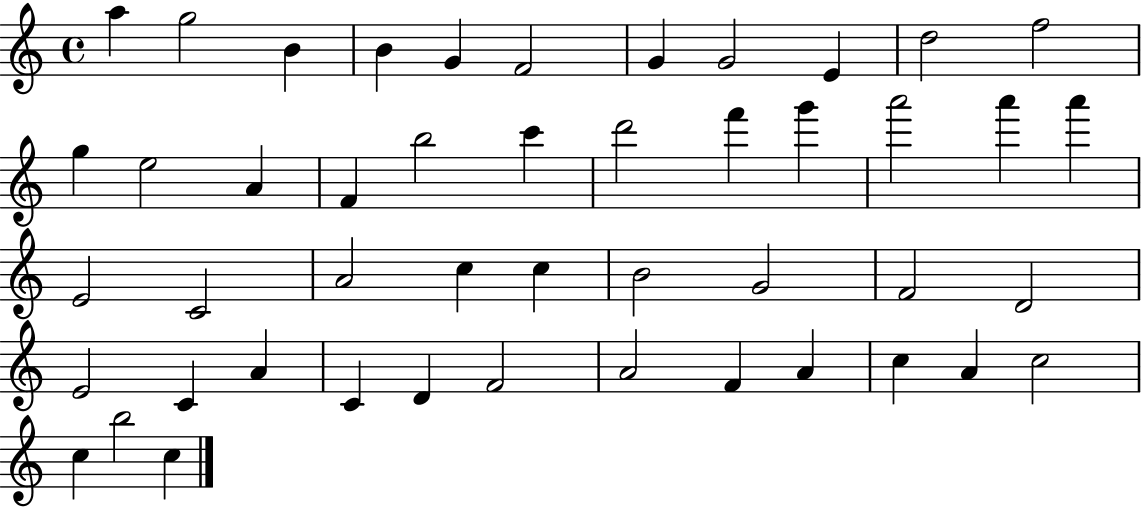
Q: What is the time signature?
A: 4/4